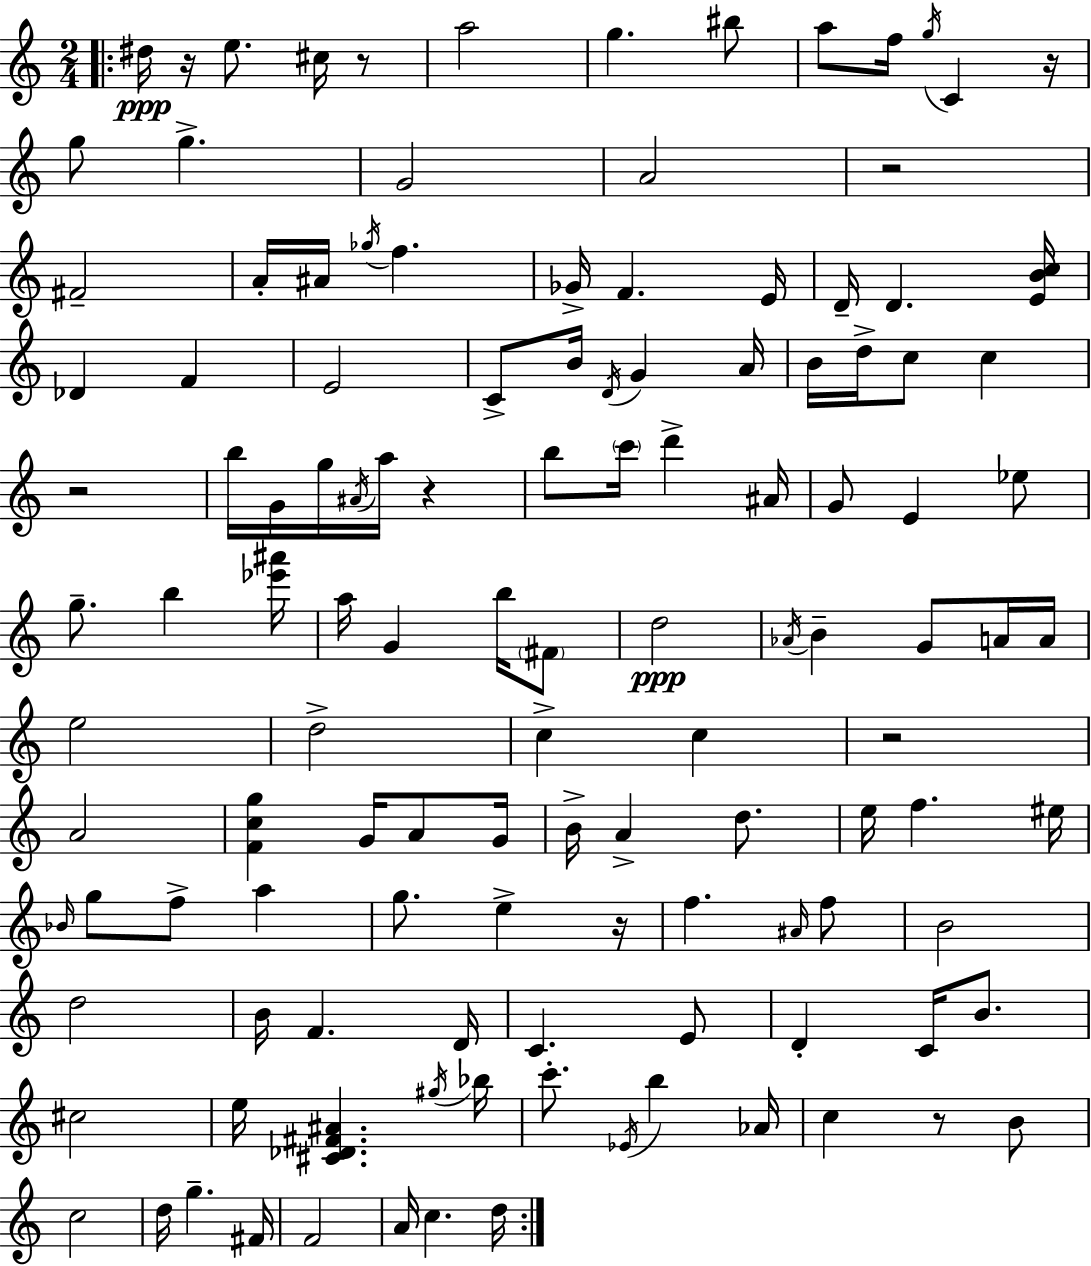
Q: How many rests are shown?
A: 9